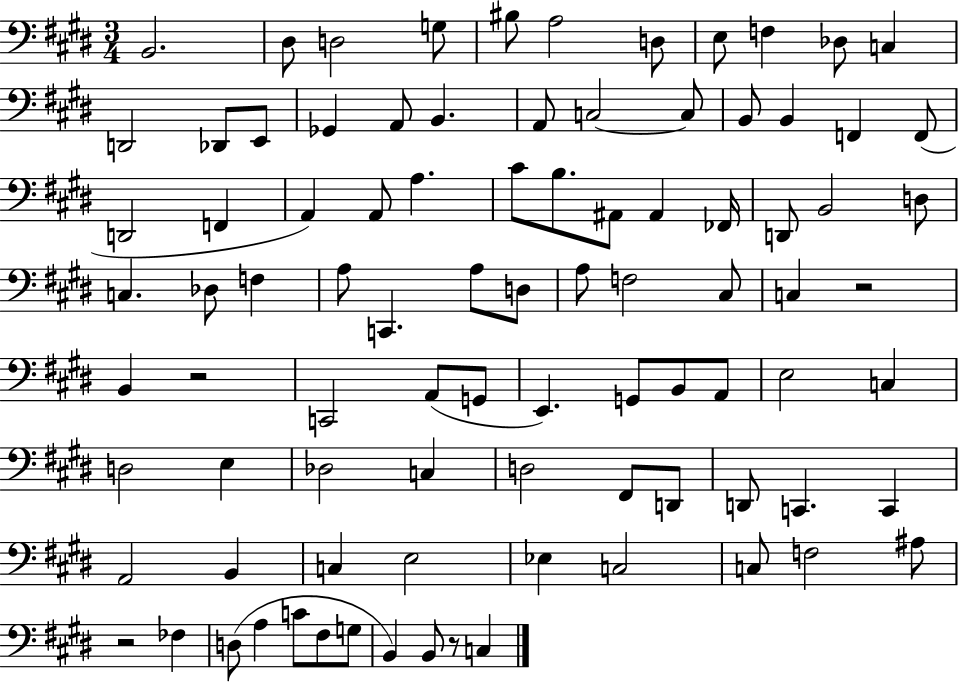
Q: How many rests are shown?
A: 4